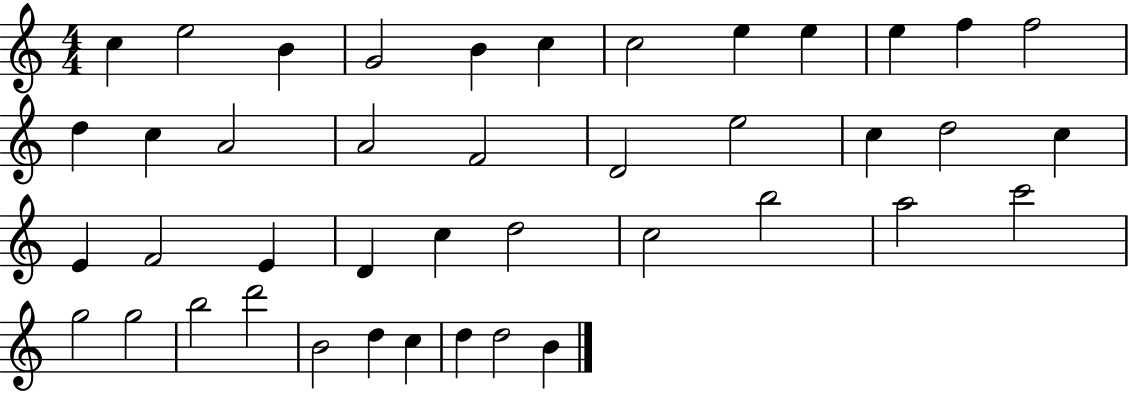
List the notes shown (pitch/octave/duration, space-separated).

C5/q E5/h B4/q G4/h B4/q C5/q C5/h E5/q E5/q E5/q F5/q F5/h D5/q C5/q A4/h A4/h F4/h D4/h E5/h C5/q D5/h C5/q E4/q F4/h E4/q D4/q C5/q D5/h C5/h B5/h A5/h C6/h G5/h G5/h B5/h D6/h B4/h D5/q C5/q D5/q D5/h B4/q